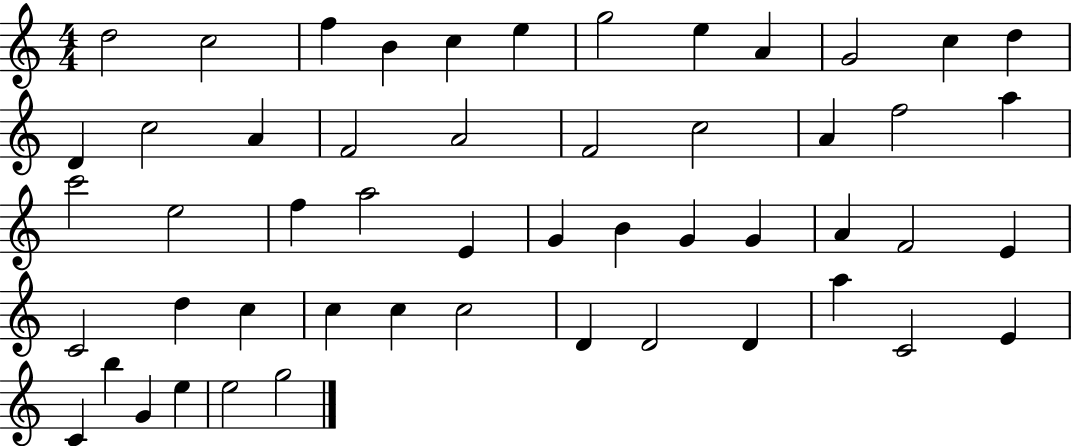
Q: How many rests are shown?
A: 0